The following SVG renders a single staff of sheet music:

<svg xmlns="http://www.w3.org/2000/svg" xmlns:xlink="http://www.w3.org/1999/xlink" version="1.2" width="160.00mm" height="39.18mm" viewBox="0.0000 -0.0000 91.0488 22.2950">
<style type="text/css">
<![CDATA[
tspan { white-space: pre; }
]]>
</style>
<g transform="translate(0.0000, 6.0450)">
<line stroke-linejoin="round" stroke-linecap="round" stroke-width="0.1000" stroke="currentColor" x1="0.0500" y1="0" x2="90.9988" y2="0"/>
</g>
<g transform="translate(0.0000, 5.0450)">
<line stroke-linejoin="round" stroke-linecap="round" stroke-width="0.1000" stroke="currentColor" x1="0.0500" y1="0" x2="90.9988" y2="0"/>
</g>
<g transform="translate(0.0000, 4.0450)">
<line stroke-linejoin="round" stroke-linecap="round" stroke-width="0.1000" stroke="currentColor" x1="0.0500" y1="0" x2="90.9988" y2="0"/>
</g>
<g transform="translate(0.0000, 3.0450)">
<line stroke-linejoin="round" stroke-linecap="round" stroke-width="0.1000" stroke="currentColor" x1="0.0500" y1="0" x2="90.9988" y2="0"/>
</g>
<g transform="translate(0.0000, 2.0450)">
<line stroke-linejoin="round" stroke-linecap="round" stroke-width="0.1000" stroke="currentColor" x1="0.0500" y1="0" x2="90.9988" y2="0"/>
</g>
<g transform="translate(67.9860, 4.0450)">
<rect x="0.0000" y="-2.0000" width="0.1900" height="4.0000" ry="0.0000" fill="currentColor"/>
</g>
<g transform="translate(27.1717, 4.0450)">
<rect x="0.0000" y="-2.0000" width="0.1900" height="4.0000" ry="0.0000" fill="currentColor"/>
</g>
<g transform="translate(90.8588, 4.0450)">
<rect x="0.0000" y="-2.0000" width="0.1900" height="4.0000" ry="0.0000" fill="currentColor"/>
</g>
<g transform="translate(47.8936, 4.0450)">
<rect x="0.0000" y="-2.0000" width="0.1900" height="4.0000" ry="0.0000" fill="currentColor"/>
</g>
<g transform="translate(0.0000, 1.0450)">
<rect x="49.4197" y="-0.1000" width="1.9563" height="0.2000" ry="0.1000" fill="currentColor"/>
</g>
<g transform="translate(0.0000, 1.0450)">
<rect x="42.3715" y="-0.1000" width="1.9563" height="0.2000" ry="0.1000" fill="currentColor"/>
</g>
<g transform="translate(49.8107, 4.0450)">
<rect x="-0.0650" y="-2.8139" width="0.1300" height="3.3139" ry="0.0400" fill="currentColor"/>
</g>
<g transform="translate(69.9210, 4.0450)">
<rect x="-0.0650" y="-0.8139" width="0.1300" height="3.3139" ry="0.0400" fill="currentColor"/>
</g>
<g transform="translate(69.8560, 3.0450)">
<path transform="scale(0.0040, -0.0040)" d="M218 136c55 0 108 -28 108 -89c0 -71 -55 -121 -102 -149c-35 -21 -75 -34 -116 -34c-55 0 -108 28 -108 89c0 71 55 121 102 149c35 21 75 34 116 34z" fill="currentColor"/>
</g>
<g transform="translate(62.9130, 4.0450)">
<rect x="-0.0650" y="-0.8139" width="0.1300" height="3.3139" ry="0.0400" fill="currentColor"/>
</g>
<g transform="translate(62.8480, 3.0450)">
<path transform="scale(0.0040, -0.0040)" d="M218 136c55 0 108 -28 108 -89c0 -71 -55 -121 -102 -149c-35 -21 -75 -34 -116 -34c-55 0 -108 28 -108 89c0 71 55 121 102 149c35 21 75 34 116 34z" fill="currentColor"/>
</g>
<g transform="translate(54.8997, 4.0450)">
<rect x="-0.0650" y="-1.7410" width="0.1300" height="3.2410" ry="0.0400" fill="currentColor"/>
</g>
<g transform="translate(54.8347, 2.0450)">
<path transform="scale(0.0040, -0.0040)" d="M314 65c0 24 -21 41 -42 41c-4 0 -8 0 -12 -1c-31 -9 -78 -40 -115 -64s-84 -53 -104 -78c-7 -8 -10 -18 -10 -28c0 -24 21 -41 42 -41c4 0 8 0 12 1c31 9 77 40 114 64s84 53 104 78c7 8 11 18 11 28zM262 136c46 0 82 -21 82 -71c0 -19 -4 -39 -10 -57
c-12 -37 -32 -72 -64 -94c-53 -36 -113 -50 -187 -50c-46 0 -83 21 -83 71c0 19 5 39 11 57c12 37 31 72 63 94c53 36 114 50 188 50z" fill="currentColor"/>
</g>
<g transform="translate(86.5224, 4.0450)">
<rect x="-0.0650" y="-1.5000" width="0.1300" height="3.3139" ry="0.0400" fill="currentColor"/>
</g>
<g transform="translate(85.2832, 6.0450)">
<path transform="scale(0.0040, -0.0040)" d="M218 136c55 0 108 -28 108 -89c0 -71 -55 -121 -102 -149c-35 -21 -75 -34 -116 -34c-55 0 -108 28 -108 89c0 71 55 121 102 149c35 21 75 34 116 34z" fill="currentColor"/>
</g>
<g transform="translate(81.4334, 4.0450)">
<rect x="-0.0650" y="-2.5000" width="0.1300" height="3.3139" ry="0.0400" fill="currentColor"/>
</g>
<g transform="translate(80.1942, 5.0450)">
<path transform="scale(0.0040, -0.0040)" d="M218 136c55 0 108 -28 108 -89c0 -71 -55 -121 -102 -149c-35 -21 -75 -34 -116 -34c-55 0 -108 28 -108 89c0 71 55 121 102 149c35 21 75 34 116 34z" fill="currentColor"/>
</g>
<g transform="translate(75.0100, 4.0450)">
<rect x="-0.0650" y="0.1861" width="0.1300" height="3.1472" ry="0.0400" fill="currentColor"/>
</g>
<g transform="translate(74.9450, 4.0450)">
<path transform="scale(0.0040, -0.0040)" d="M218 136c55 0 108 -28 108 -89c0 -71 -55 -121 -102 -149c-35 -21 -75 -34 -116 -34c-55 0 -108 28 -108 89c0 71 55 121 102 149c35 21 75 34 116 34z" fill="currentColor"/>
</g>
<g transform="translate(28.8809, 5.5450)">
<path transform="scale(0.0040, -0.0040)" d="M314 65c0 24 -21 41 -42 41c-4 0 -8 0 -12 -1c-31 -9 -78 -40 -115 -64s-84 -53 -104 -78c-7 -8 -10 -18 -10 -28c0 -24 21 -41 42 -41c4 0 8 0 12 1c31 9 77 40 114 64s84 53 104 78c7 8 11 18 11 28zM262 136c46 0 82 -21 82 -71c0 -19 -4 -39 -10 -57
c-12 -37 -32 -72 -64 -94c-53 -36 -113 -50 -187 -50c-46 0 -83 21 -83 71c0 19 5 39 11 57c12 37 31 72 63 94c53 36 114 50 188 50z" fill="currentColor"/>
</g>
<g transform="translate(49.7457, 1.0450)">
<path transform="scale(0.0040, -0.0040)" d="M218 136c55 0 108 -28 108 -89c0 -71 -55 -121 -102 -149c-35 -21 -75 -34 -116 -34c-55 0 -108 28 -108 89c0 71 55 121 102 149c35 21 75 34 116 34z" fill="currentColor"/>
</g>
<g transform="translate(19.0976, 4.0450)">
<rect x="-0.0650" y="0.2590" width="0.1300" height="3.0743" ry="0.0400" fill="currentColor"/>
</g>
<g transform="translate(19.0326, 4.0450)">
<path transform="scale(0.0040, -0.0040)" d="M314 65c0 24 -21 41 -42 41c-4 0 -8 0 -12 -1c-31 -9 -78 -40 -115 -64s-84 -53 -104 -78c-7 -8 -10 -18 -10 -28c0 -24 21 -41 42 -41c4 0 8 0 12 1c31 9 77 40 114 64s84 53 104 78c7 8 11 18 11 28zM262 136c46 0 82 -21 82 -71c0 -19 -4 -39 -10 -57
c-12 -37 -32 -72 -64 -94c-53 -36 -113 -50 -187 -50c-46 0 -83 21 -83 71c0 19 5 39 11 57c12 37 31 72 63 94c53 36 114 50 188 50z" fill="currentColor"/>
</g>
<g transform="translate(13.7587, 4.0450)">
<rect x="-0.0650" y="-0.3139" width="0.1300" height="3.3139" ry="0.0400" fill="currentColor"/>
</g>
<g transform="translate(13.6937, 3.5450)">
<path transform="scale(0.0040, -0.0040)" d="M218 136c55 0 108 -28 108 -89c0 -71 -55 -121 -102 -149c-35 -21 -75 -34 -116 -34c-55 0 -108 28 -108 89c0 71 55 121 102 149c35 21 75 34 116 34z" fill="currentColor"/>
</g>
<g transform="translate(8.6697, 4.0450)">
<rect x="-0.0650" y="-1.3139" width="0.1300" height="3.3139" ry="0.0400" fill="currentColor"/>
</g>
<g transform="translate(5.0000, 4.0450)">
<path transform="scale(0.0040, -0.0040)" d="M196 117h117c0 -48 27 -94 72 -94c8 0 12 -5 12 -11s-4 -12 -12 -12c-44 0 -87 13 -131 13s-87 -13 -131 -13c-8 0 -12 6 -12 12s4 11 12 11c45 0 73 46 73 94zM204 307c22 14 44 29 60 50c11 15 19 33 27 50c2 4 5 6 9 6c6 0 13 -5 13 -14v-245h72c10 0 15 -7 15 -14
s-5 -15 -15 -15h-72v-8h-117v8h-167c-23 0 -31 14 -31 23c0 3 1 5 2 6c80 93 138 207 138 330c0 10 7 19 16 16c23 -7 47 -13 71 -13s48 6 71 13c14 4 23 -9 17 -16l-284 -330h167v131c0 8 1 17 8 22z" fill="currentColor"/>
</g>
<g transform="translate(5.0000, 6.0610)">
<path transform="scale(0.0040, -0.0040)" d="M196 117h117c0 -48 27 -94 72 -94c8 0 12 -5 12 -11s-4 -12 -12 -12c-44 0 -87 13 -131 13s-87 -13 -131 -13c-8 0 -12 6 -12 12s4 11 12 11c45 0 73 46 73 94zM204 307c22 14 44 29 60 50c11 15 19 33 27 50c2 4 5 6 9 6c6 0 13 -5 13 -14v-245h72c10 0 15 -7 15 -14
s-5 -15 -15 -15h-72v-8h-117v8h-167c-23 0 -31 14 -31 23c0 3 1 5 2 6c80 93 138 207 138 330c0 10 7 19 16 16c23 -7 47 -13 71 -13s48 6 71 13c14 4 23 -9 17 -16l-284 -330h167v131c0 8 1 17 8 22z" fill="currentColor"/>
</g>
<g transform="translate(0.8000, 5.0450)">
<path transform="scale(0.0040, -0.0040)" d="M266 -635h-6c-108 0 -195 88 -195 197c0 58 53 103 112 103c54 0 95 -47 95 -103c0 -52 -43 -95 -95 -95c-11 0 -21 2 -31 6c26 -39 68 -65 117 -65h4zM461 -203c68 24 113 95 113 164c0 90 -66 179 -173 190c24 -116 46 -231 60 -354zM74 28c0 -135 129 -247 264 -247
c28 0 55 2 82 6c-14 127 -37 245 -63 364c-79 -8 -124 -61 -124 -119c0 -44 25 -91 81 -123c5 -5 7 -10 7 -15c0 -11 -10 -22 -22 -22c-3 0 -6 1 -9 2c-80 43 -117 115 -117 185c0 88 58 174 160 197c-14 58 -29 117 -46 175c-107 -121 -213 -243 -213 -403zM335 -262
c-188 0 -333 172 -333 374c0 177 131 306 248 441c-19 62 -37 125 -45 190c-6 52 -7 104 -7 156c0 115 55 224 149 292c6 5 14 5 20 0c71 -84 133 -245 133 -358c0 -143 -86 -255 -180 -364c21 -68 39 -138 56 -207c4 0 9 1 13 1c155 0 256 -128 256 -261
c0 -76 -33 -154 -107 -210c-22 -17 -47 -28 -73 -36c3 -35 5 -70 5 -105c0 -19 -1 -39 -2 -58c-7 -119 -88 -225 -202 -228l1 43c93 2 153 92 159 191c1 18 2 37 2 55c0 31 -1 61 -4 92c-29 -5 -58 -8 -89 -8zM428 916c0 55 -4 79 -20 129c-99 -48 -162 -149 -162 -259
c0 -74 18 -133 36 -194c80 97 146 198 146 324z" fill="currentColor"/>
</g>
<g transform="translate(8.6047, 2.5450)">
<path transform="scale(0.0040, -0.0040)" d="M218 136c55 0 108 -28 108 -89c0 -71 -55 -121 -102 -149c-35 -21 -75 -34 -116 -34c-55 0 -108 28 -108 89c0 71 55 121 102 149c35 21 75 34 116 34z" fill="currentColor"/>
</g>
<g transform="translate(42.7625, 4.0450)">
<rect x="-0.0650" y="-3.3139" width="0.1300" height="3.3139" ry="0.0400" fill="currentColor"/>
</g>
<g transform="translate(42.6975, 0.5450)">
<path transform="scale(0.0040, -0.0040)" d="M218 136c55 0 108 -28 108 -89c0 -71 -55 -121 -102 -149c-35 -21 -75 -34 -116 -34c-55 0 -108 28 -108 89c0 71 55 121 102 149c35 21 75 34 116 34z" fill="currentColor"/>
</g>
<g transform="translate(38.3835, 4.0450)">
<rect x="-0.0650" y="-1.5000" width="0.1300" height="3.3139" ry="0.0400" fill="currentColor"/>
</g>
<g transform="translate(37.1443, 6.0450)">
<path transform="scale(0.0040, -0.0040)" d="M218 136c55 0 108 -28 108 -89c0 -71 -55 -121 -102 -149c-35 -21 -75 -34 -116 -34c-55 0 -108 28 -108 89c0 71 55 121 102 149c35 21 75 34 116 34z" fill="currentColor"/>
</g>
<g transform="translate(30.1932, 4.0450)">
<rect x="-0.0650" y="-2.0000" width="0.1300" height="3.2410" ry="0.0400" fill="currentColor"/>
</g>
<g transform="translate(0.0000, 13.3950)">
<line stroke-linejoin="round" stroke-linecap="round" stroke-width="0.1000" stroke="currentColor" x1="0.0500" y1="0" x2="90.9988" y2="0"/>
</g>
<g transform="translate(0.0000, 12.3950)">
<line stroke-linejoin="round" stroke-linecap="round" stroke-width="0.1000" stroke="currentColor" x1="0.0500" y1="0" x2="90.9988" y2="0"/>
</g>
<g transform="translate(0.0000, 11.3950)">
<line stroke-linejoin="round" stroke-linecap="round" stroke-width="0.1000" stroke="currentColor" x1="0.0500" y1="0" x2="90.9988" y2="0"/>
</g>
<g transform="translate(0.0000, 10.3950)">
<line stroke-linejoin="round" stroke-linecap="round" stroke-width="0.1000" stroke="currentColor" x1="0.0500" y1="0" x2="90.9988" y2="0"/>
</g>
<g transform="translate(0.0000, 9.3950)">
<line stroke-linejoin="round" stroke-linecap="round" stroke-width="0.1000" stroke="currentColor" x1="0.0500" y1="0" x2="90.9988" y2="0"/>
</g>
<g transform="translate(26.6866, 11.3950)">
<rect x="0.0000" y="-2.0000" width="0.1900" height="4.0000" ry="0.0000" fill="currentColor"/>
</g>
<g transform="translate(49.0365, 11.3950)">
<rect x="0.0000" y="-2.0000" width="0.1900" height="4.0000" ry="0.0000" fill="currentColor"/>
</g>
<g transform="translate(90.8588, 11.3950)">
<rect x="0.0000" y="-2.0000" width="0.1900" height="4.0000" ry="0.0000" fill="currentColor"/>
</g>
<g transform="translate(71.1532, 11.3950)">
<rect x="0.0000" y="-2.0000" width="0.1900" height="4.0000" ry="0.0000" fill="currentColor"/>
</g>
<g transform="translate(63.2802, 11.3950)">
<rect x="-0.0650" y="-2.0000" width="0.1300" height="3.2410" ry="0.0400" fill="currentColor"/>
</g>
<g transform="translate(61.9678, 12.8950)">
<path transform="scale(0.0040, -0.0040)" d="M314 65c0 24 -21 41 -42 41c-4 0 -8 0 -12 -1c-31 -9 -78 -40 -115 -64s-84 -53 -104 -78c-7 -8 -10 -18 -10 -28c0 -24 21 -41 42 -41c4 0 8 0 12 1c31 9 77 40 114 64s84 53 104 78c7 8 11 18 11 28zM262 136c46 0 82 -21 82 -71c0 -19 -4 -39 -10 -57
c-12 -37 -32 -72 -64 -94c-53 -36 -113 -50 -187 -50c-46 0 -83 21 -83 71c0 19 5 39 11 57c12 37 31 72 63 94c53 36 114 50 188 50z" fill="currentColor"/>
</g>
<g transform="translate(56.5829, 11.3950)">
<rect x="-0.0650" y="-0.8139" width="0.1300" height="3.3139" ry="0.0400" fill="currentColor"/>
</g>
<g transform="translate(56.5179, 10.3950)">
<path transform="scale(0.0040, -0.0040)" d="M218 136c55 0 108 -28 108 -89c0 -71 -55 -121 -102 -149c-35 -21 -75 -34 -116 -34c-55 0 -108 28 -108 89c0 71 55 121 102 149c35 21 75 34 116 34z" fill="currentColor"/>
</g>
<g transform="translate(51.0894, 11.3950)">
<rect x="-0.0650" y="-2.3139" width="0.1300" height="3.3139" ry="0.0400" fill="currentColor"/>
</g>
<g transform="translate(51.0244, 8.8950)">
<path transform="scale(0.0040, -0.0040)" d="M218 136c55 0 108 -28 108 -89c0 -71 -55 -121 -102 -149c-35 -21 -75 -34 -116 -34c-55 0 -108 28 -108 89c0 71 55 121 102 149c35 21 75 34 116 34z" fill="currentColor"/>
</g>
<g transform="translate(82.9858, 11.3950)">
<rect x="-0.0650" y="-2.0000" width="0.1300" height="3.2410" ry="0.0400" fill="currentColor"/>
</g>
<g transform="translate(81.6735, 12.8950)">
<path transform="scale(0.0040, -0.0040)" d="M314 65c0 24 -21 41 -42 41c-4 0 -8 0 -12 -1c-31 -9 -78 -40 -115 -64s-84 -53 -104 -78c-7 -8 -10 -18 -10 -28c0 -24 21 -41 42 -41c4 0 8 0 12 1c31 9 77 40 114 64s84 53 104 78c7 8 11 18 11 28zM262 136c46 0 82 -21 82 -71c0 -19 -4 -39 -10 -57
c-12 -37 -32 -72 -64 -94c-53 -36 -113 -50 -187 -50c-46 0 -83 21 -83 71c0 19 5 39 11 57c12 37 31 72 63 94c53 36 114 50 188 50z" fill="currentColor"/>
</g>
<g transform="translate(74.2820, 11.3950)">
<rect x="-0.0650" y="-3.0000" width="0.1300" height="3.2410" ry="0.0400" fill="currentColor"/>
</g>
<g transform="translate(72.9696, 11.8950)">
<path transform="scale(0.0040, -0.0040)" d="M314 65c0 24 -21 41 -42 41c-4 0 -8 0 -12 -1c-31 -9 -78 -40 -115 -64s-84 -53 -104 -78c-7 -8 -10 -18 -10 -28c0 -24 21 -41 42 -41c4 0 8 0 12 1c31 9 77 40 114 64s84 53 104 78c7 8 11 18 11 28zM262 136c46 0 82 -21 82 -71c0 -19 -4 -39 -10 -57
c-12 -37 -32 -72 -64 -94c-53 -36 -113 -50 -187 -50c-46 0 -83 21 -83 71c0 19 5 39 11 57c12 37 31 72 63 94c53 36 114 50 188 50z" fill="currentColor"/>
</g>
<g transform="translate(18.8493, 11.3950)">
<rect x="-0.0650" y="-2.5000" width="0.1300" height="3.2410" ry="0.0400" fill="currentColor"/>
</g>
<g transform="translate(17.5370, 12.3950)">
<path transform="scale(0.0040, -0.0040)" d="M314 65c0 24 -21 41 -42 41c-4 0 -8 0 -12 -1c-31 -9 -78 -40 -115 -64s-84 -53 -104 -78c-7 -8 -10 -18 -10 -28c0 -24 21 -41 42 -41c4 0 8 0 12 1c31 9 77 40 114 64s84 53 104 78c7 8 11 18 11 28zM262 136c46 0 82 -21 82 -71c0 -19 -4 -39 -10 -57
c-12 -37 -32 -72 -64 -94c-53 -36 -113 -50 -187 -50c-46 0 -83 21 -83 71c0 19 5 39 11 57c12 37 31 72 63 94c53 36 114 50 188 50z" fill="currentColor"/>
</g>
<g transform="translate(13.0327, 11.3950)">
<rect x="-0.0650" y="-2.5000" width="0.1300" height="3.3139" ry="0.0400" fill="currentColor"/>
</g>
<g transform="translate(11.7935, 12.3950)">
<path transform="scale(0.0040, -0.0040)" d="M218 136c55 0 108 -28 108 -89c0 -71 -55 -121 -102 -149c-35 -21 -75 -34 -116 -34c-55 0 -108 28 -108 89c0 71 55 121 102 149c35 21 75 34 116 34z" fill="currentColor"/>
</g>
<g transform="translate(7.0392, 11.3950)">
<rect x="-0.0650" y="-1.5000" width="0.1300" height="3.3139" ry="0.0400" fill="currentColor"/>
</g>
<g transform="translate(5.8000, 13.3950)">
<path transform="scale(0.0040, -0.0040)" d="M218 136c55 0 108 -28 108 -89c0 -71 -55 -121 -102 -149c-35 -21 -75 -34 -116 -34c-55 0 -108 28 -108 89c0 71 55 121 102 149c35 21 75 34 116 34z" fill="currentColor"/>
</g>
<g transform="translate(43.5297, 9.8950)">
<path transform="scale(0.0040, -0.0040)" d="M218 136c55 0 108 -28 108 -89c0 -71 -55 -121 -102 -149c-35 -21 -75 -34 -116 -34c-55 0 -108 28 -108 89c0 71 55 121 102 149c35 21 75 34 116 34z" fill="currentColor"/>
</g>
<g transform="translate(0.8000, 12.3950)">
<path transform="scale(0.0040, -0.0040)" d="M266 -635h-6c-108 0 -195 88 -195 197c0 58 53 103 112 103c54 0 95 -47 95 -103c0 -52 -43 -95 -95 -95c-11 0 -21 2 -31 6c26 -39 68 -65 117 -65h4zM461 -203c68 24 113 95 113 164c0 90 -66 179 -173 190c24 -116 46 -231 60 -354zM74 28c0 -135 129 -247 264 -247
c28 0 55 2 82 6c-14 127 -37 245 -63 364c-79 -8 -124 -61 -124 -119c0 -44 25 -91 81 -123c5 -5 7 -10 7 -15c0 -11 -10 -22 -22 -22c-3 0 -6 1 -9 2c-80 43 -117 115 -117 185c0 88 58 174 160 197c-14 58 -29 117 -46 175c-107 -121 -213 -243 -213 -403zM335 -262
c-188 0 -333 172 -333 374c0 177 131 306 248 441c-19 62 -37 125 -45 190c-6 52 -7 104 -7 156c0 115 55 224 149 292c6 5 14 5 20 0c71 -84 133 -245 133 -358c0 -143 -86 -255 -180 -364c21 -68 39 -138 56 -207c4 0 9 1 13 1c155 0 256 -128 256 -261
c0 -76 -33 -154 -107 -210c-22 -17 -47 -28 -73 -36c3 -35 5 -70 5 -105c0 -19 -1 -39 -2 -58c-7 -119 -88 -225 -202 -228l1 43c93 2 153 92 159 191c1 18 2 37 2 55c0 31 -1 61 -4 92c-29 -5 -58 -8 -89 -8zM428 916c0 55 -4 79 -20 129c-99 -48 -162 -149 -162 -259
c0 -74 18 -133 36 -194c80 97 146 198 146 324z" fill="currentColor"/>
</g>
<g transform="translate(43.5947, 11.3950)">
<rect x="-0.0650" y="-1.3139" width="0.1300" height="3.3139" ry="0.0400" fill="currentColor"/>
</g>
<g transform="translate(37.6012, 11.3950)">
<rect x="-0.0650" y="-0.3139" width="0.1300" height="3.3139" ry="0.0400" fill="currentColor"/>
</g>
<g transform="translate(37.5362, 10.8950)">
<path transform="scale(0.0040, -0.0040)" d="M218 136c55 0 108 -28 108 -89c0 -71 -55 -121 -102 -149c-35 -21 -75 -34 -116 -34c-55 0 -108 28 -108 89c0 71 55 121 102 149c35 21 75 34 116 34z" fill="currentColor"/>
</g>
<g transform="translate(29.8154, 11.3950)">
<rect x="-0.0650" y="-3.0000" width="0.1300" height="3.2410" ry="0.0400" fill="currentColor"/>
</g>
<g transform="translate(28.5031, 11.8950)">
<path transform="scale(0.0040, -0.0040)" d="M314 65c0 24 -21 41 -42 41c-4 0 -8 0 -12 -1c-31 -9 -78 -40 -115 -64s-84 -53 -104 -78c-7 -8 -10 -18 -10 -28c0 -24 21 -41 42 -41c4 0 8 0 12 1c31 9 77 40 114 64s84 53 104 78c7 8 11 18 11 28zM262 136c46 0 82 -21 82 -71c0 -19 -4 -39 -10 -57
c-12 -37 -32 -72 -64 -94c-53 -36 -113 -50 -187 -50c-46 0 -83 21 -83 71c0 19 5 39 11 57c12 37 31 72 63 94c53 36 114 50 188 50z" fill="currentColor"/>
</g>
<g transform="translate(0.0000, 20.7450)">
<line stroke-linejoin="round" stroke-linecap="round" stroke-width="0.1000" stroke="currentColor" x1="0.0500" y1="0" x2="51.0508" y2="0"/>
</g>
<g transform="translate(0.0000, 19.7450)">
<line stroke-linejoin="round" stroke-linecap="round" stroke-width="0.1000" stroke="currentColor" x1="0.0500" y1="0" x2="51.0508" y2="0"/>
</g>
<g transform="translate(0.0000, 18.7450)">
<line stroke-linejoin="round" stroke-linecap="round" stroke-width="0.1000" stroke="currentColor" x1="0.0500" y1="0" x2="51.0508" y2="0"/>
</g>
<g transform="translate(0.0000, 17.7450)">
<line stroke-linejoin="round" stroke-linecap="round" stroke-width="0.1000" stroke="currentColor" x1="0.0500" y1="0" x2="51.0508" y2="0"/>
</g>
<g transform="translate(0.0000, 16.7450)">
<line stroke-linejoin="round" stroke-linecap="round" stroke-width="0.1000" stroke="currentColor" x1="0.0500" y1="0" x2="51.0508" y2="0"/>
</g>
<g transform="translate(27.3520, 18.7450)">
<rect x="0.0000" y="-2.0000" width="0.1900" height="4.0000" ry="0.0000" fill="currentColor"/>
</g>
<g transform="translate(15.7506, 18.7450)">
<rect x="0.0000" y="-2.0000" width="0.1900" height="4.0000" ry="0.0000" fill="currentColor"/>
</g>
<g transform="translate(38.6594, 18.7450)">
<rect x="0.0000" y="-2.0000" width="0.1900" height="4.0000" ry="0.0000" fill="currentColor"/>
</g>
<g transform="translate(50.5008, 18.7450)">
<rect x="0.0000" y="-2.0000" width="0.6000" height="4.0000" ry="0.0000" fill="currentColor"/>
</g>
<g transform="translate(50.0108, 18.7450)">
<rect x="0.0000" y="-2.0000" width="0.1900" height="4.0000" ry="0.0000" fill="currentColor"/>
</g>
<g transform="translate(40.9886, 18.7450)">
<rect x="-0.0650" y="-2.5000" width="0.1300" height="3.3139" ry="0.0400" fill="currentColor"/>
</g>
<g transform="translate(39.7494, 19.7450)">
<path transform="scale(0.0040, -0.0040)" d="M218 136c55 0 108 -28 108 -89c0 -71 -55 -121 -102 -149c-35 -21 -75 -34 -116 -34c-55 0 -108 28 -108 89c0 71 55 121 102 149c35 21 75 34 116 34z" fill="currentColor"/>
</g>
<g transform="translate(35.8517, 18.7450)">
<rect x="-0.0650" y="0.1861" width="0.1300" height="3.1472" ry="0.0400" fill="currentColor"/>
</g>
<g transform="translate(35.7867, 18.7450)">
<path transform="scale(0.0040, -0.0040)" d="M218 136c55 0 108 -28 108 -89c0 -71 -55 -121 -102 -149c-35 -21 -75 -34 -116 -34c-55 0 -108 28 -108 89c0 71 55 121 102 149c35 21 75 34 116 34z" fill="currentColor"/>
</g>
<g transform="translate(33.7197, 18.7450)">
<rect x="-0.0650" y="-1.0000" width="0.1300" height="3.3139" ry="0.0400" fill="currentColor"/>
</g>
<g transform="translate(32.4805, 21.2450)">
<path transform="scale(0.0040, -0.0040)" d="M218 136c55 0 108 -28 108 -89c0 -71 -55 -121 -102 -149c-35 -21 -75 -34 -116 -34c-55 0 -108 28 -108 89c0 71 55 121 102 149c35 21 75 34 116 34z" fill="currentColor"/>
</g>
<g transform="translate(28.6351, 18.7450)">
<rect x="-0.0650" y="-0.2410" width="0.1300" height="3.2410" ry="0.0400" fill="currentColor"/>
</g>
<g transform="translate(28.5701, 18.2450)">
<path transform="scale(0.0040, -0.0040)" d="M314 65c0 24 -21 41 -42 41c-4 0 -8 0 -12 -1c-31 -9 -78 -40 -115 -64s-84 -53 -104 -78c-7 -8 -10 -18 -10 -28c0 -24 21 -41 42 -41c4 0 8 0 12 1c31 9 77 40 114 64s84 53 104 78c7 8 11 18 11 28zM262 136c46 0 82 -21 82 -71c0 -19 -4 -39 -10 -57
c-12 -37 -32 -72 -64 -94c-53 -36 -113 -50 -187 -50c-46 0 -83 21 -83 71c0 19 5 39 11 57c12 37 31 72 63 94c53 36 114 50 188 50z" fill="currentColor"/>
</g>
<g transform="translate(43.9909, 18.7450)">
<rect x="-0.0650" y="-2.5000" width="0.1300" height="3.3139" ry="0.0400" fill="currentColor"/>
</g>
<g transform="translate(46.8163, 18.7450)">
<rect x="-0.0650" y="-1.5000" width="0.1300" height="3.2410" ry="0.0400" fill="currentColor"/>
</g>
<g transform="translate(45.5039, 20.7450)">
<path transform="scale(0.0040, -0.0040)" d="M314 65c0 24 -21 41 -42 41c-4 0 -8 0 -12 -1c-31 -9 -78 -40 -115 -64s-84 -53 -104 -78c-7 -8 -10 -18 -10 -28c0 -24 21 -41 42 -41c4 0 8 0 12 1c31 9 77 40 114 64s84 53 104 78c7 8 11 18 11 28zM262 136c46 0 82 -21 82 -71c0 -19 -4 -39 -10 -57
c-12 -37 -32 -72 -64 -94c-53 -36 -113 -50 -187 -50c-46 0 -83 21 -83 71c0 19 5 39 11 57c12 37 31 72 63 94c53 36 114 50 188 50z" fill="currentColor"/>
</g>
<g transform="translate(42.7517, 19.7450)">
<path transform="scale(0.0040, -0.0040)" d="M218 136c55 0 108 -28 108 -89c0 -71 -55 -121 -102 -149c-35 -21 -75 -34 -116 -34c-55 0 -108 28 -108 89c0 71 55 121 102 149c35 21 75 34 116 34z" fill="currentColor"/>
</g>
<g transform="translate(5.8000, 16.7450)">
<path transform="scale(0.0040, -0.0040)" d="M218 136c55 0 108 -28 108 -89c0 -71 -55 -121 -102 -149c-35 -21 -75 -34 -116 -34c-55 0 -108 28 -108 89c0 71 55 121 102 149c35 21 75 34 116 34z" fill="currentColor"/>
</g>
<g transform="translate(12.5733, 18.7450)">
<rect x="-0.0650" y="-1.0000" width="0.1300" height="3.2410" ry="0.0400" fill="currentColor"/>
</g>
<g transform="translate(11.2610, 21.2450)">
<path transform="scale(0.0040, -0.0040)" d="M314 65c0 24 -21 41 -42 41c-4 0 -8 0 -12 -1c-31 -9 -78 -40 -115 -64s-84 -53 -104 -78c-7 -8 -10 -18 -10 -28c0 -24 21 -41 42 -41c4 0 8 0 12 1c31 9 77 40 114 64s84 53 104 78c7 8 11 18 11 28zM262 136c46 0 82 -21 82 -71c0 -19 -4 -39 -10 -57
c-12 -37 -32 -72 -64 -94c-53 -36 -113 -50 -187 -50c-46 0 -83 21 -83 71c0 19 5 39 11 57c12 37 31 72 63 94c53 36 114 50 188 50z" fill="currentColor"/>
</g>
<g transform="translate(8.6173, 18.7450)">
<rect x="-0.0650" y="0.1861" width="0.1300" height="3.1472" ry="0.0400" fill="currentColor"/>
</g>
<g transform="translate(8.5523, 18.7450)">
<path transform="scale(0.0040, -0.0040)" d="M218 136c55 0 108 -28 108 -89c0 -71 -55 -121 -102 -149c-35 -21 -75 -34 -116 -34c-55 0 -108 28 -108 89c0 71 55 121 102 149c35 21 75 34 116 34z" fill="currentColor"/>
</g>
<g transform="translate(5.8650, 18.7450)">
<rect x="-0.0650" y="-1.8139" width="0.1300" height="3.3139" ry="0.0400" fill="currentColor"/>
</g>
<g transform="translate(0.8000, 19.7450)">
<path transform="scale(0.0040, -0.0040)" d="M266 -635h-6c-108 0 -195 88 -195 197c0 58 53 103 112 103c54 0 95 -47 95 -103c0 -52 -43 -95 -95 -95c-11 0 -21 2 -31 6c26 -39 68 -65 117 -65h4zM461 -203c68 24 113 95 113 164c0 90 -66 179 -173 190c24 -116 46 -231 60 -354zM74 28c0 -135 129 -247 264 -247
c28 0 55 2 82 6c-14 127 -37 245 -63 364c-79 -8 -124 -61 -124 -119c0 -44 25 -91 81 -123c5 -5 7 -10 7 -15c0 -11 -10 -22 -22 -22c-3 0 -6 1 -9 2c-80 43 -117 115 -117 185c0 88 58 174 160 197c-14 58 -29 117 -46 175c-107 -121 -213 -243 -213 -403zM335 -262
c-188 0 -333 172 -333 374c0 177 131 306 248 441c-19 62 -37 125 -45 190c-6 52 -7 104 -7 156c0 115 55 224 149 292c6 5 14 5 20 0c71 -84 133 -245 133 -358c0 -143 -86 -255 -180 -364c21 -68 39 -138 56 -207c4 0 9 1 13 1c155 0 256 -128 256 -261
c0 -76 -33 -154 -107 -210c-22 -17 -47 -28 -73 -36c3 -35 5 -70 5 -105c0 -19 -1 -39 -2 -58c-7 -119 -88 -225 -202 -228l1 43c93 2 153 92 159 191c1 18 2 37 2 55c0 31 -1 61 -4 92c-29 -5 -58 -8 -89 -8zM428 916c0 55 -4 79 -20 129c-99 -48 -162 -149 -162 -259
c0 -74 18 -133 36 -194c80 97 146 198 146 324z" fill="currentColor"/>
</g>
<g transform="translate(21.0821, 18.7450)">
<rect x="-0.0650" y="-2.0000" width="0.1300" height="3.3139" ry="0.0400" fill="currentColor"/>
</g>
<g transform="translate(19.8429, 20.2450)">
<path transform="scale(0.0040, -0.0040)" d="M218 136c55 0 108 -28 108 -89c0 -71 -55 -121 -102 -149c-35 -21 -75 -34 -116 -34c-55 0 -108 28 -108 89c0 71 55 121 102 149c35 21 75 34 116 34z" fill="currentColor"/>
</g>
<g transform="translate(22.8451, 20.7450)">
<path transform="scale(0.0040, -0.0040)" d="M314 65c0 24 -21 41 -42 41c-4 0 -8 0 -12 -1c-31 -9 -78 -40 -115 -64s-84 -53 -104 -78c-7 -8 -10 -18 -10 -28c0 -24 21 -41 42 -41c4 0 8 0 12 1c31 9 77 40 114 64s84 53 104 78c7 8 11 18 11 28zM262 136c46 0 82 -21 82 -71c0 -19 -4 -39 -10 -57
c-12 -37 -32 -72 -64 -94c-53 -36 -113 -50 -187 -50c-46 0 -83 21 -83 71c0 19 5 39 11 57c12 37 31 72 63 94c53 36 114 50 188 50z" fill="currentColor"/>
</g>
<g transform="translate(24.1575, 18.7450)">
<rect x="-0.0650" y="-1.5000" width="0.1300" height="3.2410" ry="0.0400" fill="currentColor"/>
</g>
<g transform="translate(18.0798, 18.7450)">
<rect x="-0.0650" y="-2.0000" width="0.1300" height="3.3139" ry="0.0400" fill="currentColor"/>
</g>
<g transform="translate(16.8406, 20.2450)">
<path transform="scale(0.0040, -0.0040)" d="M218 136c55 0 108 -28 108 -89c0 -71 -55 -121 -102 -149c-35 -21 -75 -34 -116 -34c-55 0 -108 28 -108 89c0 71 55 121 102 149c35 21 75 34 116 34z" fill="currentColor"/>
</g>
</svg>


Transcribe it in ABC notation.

X:1
T:
M:4/4
L:1/8
K:C
e2 c2 B4 | F4 E2 b2 | a2 f4 d2 | d2 B2 G2 E2 |
E2 G2 G4 | A4 c2 e2 | g2 d2 F4 | A4 F4 |
f2 B2 D4 | F2 F2 E4 | c4 D2 B2 | G2 G2 E4 |]